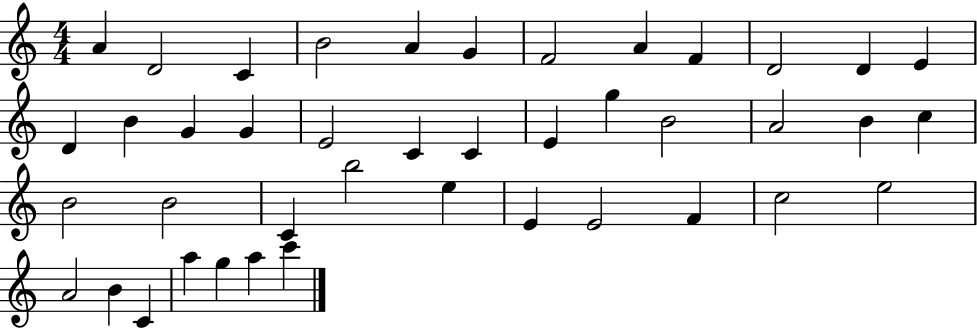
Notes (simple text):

A4/q D4/h C4/q B4/h A4/q G4/q F4/h A4/q F4/q D4/h D4/q E4/q D4/q B4/q G4/q G4/q E4/h C4/q C4/q E4/q G5/q B4/h A4/h B4/q C5/q B4/h B4/h C4/q B5/h E5/q E4/q E4/h F4/q C5/h E5/h A4/h B4/q C4/q A5/q G5/q A5/q C6/q